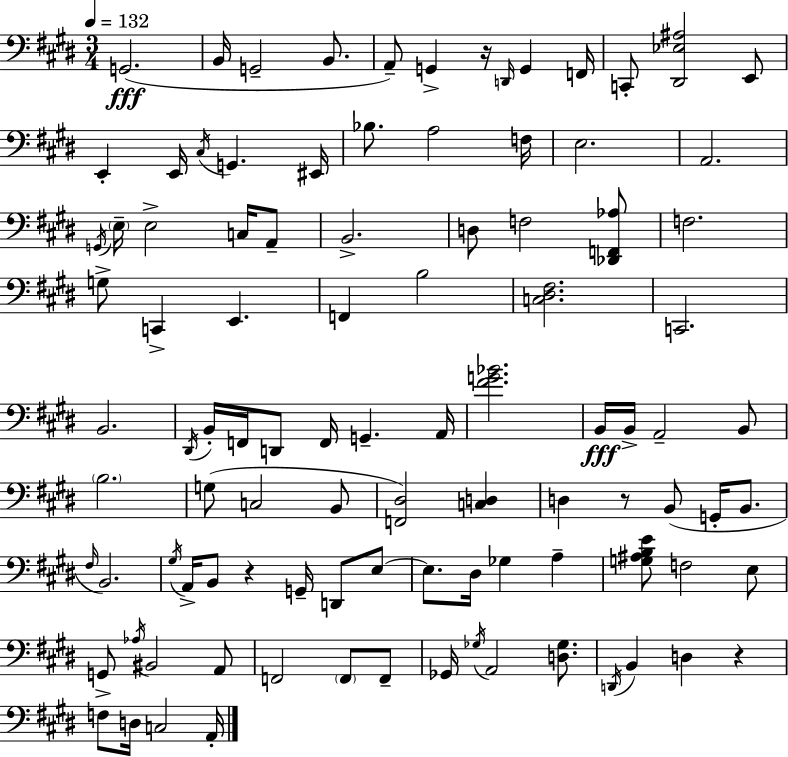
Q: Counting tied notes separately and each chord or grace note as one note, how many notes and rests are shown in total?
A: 99